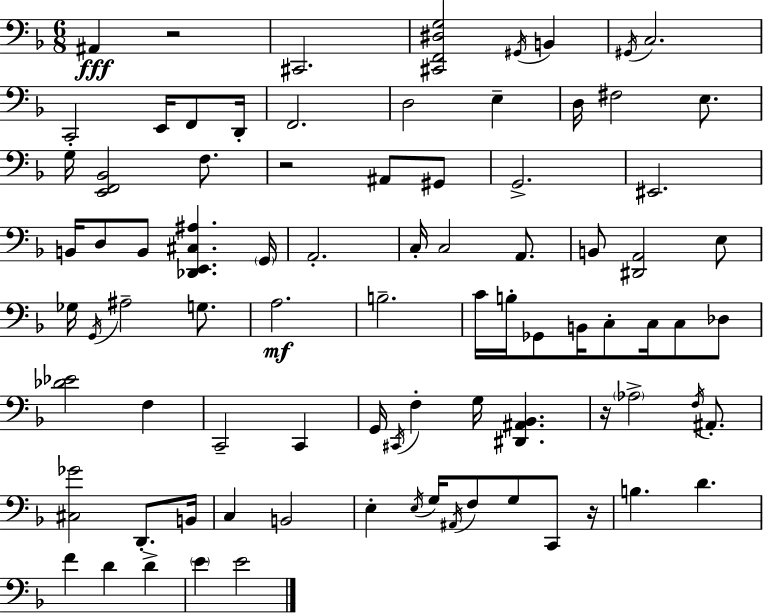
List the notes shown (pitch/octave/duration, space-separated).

A#2/q R/h C#2/h. [C#2,F2,D#3,G3]/h {G#2/s} B2/q {G#2/s} C3/h. C2/h E2/s F2/e D2/s F2/h. D3/h E3/q D3/s F#3/h E3/e. G3/s [E2,F2,Bb2]/h F3/e. R/h A#2/e G#2/e G2/h. E#2/h. B2/s D3/e B2/e [Db2,E2,C#3,A#3]/q. G2/s A2/h. C3/s C3/h A2/e. B2/e [D#2,A2]/h E3/e Gb3/s {G2/s} A#3/h G3/e. A3/h. B3/h. C4/s B3/s Gb2/e B2/s C3/e C3/s C3/e Db3/e [Db4,Eb4]/h F3/q C2/h C2/q G2/s {C#2/s} F3/q G3/s [D#2,A#2,Bb2]/q. R/s Ab3/h {F3/s} A#2/e. [C#3,Gb4]/h D2/e. B2/s C3/q B2/h E3/q {E3/s} G3/s {A#2/s} F3/e G3/e C2/e R/s B3/q. D4/q. F4/q D4/q D4/q E4/q E4/h